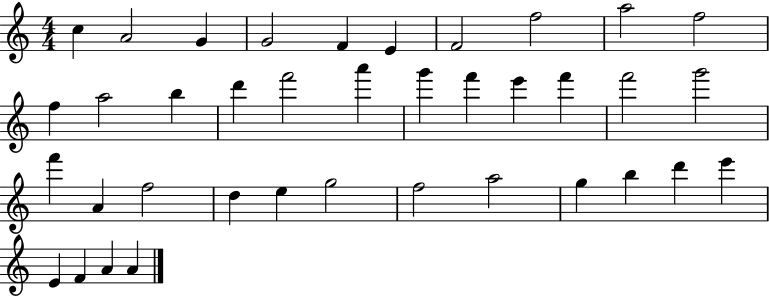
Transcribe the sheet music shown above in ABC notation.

X:1
T:
M:4/4
L:1/8
K:C
c2 A4 G2 | G4 F2 E2 | F4 f4 | a4 f4 |
f2 a4 b2 | d'2 f'4 a'2 | g'2 f'2 e'2 f'2 | f'4 g'4 |
f'2 A2 f4 | d2 e2 g4 | f4 a4 | g2 b2 d'2 e'2 |
E2 F2 A2 A2 |]